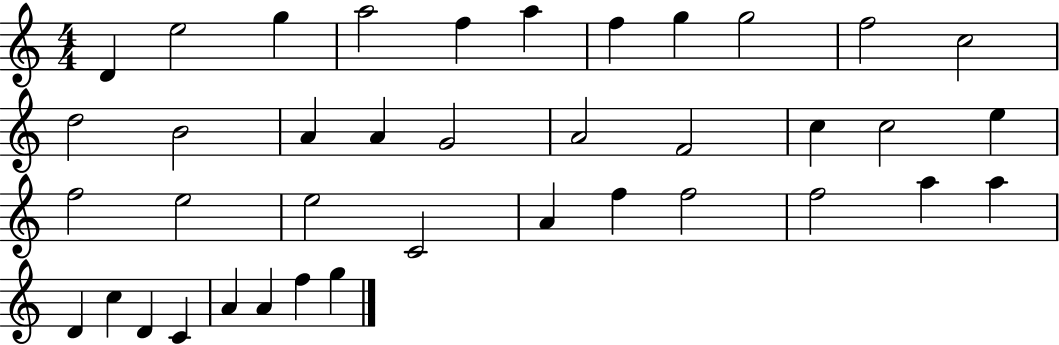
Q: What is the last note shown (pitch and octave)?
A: G5